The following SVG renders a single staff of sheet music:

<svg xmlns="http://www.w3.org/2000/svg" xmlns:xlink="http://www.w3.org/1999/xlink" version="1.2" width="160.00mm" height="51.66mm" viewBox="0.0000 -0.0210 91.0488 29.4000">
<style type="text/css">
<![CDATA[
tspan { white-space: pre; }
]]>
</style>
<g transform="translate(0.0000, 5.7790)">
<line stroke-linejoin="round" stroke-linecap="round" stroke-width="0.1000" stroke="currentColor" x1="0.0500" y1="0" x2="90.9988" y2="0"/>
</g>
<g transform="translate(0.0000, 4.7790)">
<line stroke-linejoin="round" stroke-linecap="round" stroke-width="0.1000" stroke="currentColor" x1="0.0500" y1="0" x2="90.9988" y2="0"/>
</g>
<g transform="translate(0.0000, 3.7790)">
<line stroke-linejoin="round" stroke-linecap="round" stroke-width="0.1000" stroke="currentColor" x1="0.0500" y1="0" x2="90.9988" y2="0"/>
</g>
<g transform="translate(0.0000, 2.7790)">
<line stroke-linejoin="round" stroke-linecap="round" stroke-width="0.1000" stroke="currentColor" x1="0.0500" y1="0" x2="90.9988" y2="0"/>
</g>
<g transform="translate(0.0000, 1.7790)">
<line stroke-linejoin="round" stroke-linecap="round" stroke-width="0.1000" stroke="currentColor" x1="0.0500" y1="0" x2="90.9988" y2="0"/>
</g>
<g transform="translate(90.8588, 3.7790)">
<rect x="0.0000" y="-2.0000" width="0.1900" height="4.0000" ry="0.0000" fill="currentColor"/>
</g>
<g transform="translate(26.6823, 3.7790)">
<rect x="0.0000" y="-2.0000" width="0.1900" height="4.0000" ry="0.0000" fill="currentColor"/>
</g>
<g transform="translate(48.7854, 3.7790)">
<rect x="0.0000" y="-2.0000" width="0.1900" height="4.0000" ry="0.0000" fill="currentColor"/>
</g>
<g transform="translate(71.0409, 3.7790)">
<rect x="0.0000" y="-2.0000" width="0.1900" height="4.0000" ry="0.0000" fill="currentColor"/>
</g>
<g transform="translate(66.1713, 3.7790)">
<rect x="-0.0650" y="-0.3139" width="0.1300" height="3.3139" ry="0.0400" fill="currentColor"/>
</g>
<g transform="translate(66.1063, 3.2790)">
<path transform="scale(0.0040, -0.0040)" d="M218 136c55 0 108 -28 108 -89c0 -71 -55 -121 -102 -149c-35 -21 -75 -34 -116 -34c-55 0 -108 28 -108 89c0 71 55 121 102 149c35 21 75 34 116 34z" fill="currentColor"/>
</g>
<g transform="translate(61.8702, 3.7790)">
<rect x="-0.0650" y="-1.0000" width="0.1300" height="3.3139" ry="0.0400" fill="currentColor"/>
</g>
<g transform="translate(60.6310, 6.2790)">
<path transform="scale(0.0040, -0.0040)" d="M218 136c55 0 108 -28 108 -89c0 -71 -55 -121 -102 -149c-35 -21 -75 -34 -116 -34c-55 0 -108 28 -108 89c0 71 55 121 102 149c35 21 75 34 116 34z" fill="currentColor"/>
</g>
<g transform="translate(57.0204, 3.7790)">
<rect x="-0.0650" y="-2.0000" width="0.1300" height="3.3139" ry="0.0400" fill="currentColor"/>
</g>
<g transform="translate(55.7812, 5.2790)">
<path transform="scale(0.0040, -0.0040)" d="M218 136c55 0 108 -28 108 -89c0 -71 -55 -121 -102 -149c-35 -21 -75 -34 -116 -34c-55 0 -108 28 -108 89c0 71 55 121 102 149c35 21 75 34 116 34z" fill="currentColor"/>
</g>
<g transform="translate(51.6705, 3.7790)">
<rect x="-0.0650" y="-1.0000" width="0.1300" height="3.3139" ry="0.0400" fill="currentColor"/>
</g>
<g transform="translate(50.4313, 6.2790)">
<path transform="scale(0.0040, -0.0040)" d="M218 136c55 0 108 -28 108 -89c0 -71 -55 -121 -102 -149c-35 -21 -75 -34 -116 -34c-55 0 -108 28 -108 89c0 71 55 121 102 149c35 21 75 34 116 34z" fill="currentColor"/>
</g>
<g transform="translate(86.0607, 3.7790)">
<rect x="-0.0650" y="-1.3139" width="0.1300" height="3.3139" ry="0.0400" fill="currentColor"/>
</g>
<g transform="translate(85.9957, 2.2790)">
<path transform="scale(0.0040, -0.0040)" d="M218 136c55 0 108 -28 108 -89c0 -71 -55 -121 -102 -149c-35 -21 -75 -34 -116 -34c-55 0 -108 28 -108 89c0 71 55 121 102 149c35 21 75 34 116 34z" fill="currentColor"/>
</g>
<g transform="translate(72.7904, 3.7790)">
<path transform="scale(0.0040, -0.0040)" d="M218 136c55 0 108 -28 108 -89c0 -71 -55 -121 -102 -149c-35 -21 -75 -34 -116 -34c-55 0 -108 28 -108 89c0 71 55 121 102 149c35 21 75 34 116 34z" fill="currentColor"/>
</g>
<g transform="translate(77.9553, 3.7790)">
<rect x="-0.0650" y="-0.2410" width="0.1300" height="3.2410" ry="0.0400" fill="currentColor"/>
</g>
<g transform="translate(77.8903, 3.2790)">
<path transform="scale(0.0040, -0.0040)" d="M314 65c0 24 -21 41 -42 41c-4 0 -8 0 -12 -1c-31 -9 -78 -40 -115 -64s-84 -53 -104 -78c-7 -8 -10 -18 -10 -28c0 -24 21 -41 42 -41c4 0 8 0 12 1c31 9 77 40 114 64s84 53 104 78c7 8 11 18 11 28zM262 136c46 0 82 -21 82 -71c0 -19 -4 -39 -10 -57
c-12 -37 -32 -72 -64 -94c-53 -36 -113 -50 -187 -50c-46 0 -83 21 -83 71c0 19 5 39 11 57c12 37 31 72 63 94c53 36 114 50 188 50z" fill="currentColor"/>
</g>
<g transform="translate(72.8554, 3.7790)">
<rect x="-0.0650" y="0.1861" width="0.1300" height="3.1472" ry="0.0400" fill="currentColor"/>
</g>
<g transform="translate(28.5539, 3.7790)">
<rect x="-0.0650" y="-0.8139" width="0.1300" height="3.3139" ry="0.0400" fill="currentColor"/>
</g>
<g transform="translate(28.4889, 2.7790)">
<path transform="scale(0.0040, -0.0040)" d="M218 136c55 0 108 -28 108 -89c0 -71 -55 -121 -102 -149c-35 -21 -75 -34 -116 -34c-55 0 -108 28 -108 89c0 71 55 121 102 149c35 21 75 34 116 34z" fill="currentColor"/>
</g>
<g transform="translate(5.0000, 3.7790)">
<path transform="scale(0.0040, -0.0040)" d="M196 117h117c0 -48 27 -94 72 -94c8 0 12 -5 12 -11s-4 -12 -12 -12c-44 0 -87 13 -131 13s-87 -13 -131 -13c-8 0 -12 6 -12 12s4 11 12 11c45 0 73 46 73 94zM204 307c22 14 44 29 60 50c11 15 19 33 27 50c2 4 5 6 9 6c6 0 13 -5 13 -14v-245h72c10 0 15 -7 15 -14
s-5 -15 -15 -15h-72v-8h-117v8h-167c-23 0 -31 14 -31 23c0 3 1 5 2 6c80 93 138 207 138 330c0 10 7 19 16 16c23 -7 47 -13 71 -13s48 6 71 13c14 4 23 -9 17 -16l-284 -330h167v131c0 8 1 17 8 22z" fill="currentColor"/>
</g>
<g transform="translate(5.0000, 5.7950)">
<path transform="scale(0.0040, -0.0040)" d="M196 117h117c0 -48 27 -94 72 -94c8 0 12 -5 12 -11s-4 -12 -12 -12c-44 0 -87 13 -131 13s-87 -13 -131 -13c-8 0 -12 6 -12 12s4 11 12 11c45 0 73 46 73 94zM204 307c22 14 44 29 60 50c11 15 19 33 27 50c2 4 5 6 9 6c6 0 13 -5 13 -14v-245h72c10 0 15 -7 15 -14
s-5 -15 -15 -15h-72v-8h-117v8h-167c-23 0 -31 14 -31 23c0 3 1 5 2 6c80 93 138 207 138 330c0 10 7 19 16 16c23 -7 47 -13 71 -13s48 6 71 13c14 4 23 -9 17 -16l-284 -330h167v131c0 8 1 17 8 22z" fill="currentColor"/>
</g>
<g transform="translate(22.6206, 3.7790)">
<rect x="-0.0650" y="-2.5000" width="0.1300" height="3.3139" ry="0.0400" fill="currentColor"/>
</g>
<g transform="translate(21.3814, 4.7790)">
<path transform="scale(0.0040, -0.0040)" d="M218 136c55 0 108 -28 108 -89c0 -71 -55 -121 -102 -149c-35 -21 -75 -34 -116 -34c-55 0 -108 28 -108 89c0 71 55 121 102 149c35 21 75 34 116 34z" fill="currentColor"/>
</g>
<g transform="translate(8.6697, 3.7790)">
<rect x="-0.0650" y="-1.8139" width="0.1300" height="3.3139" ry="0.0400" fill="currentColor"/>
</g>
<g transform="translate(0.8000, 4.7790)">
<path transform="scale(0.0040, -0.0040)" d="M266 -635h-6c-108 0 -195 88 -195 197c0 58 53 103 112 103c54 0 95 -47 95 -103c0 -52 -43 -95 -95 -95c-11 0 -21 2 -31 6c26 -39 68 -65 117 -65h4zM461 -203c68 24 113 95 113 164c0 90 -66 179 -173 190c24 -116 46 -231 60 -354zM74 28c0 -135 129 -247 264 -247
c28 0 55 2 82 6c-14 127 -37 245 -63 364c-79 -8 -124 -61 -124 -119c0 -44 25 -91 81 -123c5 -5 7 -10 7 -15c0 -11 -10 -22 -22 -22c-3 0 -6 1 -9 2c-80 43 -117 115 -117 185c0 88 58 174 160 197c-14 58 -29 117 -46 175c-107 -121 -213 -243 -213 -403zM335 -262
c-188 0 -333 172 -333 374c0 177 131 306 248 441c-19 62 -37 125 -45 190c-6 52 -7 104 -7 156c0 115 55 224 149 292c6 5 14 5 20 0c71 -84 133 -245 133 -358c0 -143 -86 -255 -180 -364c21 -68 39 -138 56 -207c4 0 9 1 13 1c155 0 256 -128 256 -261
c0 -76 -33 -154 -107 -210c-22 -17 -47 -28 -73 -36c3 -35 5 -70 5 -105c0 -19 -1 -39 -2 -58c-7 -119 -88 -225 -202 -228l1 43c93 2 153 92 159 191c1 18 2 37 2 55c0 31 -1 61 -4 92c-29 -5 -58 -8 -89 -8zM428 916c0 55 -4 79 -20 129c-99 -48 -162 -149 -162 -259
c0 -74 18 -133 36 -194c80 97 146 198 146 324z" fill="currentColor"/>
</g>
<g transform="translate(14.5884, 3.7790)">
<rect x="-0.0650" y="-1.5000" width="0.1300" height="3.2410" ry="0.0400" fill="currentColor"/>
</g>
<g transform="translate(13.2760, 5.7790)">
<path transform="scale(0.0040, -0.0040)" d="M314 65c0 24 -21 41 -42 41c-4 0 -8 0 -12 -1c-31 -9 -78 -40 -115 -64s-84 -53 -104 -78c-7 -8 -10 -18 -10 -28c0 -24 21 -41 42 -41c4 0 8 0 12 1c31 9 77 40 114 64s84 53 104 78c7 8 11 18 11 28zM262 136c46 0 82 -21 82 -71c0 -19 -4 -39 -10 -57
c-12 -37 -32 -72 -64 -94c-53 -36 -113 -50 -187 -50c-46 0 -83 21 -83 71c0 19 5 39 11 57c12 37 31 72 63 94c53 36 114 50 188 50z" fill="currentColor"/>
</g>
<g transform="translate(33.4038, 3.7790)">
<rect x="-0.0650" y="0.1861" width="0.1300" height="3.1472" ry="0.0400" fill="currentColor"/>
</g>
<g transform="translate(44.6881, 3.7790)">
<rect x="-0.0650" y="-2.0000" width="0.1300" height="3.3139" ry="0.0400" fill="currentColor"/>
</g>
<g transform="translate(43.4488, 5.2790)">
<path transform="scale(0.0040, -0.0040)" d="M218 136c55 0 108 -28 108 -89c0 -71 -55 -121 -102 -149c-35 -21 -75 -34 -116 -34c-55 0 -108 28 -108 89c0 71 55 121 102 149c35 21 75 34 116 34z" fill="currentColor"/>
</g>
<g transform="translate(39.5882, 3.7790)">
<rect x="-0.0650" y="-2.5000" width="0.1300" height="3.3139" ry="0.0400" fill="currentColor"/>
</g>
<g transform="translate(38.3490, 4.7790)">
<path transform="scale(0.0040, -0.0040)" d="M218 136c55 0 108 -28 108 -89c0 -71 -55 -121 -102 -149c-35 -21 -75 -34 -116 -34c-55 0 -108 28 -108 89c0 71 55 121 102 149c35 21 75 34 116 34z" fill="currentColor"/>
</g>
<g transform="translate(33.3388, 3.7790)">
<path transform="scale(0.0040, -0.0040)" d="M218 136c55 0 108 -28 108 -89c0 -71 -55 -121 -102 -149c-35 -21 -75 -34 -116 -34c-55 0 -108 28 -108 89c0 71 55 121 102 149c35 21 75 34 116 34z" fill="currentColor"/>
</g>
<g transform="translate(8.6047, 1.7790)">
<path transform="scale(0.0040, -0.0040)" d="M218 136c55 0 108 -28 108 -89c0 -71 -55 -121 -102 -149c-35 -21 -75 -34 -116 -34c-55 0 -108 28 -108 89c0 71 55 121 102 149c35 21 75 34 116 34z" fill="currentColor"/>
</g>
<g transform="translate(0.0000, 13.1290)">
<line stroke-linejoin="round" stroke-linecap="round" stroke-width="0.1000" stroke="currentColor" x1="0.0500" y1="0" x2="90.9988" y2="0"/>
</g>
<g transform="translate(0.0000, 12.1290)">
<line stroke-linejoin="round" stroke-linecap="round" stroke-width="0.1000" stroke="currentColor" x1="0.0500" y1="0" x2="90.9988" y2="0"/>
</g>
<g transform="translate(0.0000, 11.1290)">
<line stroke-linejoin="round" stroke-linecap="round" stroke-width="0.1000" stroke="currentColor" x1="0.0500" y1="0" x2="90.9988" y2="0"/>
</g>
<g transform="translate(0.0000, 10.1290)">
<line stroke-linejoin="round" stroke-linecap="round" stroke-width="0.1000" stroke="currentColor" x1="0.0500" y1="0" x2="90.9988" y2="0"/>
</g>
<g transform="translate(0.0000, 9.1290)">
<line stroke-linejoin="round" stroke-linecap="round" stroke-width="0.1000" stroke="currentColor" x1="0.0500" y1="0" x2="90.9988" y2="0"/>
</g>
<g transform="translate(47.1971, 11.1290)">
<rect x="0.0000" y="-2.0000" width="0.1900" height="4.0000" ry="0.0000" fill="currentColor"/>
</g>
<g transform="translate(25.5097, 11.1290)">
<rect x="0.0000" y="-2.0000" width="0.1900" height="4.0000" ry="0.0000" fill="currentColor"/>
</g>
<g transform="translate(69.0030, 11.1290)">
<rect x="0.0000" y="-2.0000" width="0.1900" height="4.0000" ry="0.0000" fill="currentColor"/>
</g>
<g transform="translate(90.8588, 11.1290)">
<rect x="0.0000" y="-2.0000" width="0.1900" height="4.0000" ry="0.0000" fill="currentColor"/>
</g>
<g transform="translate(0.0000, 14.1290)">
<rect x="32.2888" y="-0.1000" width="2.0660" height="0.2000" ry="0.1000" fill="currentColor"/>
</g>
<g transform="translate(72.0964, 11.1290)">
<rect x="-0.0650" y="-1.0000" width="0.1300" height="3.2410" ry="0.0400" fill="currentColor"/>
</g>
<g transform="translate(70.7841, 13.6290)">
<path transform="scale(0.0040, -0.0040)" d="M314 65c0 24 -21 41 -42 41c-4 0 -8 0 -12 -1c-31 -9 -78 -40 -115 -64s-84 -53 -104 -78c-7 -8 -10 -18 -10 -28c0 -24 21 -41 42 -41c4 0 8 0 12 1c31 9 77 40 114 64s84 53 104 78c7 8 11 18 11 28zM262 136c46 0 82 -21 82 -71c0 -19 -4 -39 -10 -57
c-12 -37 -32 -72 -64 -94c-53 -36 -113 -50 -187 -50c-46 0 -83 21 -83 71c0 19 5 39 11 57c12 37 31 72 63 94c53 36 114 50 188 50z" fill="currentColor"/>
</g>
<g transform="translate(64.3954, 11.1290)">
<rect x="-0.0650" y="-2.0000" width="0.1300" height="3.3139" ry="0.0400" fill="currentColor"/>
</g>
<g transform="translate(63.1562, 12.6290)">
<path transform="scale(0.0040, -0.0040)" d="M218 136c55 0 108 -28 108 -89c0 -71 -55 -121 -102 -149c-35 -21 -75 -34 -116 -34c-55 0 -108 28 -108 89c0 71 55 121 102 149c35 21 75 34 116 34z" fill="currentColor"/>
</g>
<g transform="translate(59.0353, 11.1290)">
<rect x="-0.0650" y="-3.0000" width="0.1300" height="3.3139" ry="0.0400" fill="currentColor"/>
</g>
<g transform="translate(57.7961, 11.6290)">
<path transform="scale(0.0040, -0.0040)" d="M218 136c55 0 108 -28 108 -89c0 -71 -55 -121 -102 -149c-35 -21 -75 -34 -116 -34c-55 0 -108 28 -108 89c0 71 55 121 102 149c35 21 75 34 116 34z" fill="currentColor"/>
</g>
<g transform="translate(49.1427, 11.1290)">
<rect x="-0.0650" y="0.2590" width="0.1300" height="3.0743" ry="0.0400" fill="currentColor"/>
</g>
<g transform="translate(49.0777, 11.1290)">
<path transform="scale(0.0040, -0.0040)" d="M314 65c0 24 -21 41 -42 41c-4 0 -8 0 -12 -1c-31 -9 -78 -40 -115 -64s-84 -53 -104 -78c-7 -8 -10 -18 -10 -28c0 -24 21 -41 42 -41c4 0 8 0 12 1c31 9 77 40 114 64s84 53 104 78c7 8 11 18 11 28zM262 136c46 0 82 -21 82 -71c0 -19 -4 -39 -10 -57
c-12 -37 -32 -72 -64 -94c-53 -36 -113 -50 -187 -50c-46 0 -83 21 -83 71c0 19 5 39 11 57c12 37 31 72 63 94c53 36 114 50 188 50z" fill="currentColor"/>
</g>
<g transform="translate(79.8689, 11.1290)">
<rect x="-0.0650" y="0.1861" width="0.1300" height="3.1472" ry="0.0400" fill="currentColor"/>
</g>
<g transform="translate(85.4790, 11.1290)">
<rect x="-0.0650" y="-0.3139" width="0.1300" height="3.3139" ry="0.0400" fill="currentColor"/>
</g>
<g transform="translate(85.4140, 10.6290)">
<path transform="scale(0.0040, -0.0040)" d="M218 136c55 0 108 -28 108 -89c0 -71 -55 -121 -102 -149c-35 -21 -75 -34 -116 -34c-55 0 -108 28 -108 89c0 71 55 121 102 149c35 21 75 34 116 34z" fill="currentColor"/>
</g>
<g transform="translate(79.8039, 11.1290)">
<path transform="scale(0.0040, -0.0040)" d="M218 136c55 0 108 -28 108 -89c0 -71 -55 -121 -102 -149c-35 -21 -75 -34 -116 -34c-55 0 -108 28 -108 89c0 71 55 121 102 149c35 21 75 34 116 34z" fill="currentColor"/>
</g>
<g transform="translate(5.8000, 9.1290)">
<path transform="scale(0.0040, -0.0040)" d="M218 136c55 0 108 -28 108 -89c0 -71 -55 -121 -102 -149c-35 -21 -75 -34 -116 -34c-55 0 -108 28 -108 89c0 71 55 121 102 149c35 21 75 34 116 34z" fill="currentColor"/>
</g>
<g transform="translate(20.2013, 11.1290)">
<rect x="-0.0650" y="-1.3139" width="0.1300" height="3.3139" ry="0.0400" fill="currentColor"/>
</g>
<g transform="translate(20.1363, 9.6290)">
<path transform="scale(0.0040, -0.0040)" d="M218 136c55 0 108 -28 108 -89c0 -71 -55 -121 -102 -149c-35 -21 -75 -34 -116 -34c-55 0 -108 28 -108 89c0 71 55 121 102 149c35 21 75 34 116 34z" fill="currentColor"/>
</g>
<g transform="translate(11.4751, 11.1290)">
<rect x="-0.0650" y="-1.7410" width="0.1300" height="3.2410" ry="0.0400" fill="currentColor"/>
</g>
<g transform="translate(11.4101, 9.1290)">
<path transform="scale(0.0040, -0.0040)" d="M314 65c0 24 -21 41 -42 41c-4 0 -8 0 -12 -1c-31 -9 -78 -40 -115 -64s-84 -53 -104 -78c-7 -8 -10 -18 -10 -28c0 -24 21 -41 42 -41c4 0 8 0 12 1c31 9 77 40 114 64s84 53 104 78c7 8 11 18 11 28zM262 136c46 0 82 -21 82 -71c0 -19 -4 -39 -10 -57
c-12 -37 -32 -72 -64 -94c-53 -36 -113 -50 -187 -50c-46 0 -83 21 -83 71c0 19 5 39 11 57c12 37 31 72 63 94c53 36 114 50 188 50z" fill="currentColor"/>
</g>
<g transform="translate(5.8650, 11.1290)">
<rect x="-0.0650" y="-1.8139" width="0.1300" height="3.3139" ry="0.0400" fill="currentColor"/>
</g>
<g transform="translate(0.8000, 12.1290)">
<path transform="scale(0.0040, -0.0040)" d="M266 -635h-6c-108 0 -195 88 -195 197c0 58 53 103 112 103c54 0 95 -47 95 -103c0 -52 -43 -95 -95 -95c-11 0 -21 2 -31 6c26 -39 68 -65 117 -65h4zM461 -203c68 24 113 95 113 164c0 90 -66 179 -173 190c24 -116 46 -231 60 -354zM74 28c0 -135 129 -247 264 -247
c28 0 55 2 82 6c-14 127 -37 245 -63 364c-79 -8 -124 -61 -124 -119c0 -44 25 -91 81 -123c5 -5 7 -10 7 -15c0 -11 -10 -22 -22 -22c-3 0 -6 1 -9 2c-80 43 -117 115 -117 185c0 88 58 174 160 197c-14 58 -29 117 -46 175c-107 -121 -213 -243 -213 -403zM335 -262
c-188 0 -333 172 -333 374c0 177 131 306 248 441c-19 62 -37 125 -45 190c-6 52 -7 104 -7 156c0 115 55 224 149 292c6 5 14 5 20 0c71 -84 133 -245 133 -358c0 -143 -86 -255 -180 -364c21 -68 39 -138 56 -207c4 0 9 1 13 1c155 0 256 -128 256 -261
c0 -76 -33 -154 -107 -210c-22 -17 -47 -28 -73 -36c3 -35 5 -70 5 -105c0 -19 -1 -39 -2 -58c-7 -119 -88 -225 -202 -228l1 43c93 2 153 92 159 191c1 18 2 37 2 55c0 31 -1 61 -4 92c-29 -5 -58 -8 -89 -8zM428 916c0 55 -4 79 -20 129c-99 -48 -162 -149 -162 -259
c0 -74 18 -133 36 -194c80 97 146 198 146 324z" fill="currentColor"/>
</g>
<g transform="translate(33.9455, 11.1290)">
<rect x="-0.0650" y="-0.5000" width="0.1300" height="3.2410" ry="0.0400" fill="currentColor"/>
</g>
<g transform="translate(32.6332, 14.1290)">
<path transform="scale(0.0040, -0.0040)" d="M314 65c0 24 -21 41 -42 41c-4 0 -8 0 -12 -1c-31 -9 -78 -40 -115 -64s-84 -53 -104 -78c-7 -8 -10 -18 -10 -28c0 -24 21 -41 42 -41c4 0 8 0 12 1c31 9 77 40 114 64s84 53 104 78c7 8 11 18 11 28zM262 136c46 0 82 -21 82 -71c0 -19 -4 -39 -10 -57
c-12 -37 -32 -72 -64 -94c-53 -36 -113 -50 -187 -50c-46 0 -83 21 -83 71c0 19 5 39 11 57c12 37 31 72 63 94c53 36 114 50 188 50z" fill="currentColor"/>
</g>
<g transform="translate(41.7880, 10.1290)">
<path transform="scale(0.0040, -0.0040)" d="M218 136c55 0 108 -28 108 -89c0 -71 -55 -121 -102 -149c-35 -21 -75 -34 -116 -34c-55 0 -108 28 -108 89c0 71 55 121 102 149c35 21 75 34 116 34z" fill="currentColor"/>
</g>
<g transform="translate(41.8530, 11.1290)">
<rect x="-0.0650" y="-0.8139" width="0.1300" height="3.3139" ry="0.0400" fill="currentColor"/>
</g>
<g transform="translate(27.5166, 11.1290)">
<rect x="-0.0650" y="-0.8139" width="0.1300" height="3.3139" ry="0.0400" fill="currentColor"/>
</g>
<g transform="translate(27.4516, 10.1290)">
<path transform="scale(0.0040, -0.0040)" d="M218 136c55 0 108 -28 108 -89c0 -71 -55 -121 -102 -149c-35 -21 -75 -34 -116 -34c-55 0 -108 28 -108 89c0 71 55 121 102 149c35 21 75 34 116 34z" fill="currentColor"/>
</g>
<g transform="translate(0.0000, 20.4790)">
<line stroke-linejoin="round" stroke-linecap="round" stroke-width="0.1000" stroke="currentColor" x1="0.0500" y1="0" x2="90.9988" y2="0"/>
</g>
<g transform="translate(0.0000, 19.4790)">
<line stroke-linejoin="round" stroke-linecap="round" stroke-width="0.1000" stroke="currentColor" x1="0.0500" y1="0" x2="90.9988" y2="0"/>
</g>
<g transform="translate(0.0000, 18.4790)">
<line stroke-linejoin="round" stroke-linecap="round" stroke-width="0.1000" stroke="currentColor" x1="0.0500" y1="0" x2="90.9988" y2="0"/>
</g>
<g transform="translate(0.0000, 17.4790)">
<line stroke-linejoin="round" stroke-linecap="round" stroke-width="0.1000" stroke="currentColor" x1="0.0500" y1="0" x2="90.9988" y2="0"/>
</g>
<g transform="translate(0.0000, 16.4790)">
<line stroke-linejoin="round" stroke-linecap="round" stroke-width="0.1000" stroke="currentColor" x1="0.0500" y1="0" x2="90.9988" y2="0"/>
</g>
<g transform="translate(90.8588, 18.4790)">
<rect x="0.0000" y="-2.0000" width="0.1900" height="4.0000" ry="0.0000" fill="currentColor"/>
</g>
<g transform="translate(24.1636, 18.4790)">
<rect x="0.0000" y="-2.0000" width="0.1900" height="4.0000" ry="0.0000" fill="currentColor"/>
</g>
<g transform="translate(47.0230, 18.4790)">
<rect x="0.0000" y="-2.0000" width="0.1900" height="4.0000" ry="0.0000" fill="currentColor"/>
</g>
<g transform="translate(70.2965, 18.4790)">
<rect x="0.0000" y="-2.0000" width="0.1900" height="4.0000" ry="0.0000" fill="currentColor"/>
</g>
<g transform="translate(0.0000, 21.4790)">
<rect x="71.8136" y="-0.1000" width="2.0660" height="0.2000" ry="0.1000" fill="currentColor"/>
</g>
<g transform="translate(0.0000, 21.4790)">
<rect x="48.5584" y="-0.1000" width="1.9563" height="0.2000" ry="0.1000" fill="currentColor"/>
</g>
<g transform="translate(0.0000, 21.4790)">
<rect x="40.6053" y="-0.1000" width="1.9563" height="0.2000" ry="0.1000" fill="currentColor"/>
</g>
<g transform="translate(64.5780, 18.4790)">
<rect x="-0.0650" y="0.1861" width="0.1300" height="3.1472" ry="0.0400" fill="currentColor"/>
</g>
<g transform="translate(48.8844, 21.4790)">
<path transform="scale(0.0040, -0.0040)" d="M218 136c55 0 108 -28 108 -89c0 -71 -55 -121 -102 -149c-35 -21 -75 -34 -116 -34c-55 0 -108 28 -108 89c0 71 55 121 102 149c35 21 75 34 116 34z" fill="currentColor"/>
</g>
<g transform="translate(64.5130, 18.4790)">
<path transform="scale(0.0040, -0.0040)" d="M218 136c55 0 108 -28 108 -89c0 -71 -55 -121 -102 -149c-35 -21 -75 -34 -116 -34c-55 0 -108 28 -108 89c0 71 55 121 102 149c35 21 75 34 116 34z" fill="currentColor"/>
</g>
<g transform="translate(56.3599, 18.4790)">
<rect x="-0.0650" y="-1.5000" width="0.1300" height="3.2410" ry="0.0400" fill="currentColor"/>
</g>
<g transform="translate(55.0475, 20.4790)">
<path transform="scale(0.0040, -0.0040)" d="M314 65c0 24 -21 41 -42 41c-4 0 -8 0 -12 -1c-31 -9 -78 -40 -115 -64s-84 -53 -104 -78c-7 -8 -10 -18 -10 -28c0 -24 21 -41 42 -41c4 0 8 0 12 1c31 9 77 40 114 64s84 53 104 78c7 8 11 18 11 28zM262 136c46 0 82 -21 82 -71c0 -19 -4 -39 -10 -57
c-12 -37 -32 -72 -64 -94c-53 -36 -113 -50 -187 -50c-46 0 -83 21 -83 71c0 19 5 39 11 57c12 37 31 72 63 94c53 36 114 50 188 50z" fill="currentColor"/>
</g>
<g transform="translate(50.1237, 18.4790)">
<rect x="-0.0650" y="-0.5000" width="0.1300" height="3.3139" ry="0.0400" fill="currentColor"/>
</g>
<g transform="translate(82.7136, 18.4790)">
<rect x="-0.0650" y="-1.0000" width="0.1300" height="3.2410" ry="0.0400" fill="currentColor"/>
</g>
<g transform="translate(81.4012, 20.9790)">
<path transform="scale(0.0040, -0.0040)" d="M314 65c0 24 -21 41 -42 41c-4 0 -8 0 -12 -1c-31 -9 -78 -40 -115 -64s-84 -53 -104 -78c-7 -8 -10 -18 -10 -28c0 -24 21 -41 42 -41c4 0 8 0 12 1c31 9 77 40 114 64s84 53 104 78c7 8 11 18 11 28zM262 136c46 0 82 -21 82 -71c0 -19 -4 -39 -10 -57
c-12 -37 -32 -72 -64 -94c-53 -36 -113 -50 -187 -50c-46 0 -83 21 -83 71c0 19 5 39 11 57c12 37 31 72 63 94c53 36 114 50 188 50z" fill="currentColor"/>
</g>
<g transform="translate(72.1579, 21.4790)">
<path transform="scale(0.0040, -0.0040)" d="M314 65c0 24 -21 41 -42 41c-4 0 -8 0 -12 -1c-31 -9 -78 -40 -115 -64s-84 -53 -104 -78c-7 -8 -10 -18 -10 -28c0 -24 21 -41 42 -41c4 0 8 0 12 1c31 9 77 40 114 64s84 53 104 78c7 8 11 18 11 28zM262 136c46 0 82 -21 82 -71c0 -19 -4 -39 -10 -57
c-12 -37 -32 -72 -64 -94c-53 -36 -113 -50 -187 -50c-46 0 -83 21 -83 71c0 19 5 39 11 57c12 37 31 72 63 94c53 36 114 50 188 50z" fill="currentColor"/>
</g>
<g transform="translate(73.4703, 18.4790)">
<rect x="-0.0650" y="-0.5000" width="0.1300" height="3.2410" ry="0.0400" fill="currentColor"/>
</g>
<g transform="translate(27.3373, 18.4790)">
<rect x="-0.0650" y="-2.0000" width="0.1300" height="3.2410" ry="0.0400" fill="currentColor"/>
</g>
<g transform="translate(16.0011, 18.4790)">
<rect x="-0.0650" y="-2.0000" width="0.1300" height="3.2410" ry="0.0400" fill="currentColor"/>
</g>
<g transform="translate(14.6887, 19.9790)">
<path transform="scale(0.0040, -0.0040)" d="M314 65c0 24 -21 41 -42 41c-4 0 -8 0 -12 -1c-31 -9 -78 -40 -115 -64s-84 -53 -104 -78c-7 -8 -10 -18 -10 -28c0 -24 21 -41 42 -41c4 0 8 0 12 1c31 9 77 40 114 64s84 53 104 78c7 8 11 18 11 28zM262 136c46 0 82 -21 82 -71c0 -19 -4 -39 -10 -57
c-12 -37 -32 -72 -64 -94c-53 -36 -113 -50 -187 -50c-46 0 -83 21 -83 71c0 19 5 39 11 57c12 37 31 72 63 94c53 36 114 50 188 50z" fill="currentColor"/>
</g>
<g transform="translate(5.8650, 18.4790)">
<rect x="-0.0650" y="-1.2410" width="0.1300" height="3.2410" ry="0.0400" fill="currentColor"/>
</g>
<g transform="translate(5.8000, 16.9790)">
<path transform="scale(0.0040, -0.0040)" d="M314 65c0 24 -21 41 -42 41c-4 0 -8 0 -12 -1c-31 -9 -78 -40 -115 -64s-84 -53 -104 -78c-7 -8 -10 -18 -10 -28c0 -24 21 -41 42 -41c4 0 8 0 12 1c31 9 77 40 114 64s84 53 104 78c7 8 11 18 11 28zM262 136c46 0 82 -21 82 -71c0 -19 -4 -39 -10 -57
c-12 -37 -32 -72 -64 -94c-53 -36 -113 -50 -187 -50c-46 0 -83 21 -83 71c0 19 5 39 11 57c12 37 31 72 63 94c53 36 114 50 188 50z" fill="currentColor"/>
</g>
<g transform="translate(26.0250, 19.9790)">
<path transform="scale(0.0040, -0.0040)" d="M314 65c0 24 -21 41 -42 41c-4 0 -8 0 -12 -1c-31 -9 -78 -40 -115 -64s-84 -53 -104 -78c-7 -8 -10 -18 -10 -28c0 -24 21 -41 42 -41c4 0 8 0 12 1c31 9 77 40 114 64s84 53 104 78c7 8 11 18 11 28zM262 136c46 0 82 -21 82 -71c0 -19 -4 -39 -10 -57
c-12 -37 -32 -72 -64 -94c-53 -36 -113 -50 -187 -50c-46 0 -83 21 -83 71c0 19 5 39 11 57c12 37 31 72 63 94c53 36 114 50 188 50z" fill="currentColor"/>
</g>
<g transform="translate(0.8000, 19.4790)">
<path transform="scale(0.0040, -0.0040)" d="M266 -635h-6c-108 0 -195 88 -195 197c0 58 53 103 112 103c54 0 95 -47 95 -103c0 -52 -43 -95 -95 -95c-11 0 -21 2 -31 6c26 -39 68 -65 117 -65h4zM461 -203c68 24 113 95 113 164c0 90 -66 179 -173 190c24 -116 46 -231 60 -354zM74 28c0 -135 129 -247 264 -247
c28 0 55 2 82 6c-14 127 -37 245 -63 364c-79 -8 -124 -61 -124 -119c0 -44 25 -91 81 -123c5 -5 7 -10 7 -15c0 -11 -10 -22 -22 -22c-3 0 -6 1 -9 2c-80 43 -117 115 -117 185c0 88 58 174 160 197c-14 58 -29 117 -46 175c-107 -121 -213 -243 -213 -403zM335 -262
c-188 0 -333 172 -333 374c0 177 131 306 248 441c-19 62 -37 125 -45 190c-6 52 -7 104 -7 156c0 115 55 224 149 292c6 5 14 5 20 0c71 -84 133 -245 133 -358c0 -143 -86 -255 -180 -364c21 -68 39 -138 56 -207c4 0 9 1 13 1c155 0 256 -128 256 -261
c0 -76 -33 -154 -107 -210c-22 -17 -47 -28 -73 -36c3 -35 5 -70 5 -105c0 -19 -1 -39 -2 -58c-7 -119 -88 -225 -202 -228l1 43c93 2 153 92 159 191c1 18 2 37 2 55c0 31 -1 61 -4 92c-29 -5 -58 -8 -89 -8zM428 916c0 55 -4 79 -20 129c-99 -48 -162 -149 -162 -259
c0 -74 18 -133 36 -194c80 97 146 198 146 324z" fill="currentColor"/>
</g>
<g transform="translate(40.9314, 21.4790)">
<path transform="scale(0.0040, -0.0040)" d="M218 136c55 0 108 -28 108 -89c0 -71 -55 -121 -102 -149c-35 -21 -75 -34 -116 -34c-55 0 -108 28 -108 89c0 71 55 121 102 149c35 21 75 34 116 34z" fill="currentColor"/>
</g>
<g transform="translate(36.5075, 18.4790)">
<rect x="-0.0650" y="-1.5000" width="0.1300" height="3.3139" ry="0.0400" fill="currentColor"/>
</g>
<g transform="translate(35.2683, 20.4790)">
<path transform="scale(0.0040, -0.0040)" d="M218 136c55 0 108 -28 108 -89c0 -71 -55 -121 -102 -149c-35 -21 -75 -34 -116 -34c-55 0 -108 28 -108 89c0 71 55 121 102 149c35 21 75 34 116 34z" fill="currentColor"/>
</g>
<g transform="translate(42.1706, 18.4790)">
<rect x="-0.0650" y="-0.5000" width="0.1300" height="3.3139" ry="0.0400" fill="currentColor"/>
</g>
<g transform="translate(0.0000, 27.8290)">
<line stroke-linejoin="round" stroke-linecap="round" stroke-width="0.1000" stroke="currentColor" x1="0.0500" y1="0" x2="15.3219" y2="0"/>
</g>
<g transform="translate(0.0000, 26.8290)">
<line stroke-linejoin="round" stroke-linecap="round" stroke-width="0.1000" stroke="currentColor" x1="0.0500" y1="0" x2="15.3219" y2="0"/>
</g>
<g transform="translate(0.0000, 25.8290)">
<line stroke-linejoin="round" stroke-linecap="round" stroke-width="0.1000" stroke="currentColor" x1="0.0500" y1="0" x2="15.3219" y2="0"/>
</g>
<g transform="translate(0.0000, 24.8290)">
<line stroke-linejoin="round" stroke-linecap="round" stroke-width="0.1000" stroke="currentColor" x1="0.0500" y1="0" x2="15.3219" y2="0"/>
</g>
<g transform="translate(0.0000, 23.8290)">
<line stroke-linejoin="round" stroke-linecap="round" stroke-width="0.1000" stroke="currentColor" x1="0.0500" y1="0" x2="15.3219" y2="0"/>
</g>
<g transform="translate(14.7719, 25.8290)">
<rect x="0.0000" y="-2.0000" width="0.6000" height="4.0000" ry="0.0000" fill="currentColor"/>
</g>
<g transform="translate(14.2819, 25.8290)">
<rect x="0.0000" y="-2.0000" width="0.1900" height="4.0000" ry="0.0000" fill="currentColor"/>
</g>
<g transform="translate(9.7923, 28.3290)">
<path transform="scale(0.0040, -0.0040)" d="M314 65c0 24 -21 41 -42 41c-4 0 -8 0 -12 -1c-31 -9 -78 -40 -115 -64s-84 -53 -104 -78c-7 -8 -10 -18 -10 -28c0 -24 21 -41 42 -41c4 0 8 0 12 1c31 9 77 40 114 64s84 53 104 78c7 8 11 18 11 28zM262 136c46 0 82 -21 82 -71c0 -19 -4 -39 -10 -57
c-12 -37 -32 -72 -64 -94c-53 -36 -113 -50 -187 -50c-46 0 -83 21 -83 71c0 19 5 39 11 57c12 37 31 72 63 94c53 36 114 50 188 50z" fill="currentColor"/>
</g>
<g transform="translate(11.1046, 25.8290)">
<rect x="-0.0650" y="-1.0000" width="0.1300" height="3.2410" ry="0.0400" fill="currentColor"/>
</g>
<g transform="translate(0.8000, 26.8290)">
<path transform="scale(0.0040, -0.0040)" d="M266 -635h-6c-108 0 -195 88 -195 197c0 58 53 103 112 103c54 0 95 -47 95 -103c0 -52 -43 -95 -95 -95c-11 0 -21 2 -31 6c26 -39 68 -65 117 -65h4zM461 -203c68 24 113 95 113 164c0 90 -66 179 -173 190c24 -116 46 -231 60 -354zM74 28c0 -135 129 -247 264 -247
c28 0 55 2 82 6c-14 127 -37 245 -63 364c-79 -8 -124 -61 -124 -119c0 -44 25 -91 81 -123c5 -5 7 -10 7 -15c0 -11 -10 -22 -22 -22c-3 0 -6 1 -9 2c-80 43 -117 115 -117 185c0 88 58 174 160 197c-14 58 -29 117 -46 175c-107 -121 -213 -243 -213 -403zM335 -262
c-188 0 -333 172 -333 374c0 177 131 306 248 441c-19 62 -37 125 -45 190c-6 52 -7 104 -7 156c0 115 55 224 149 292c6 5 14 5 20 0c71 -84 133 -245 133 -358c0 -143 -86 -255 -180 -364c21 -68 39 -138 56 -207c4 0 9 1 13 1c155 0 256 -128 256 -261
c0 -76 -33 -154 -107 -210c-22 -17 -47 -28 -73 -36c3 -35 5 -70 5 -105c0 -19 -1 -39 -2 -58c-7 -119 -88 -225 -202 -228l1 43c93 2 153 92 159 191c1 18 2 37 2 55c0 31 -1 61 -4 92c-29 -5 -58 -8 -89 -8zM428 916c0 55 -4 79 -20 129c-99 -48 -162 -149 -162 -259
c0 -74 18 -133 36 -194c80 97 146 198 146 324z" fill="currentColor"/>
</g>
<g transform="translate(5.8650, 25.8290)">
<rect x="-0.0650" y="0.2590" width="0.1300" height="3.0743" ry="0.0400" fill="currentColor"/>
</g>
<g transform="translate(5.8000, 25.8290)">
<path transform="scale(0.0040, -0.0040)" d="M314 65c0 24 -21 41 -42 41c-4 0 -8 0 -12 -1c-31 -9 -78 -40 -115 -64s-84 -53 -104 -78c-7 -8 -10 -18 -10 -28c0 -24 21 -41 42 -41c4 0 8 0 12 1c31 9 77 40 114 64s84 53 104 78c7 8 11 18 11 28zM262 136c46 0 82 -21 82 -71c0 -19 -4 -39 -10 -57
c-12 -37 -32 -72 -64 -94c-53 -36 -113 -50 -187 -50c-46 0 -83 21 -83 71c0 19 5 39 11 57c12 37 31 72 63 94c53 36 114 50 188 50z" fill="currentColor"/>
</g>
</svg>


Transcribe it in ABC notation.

X:1
T:
M:4/4
L:1/8
K:C
f2 E4 G2 | d2 B2 G2 F2 | D2 F2 D2 c2 | B2 c4 e2 |
f2 f4 e2 | d2 C4 d2 | B4 A2 F2 | D4 B2 c2 |
e4 F4 | F4 E2 C2 | C2 E4 B2 | C4 D4 |
B4 D4 |]